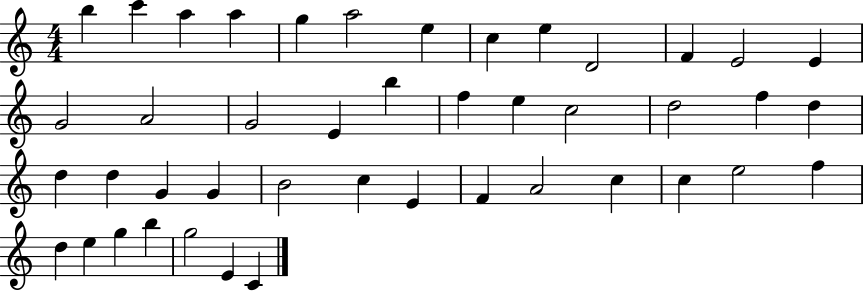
{
  \clef treble
  \numericTimeSignature
  \time 4/4
  \key c \major
  b''4 c'''4 a''4 a''4 | g''4 a''2 e''4 | c''4 e''4 d'2 | f'4 e'2 e'4 | \break g'2 a'2 | g'2 e'4 b''4 | f''4 e''4 c''2 | d''2 f''4 d''4 | \break d''4 d''4 g'4 g'4 | b'2 c''4 e'4 | f'4 a'2 c''4 | c''4 e''2 f''4 | \break d''4 e''4 g''4 b''4 | g''2 e'4 c'4 | \bar "|."
}